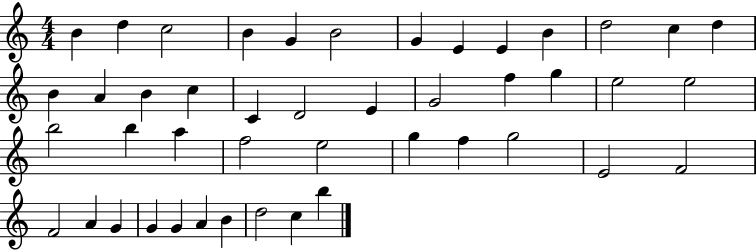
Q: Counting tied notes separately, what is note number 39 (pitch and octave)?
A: G4